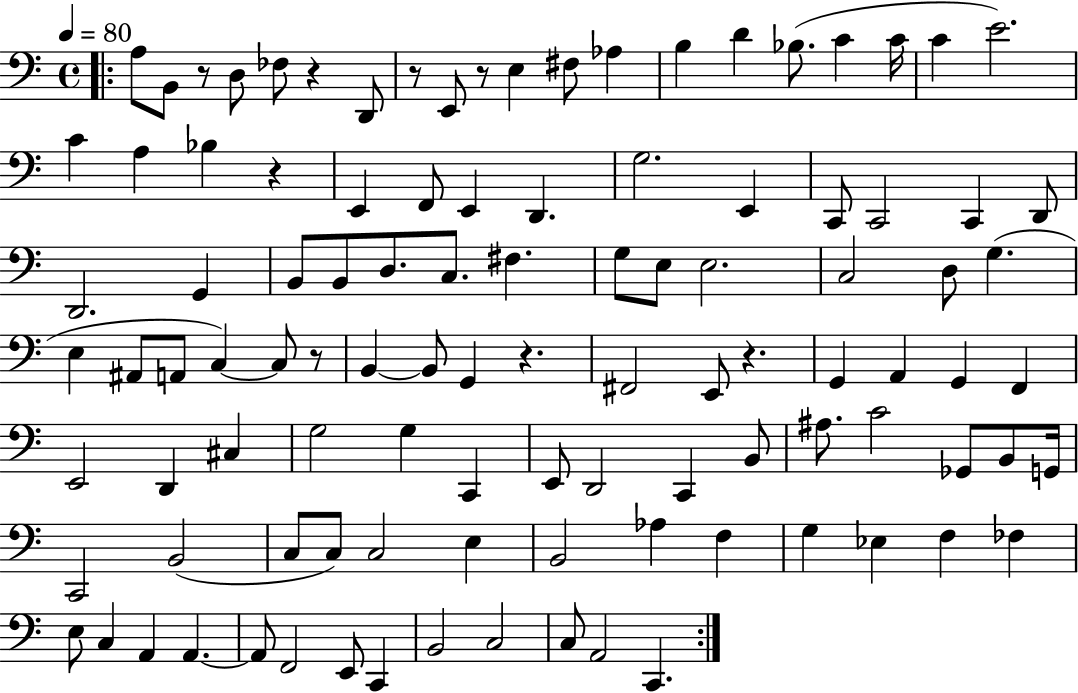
A3/e B2/e R/e D3/e Fb3/e R/q D2/e R/e E2/e R/e E3/q F#3/e Ab3/q B3/q D4/q Bb3/e. C4/q C4/s C4/q E4/h. C4/q A3/q Bb3/q R/q E2/q F2/e E2/q D2/q. G3/h. E2/q C2/e C2/h C2/q D2/e D2/h. G2/q B2/e B2/e D3/e. C3/e. F#3/q. G3/e E3/e E3/h. C3/h D3/e G3/q. E3/q A#2/e A2/e C3/q C3/e R/e B2/q B2/e G2/q R/q. F#2/h E2/e R/q. G2/q A2/q G2/q F2/q E2/h D2/q C#3/q G3/h G3/q C2/q E2/e D2/h C2/q B2/e A#3/e. C4/h Gb2/e B2/e G2/s C2/h B2/h C3/e C3/e C3/h E3/q B2/h Ab3/q F3/q G3/q Eb3/q F3/q Fb3/q E3/e C3/q A2/q A2/q. A2/e F2/h E2/e C2/q B2/h C3/h C3/e A2/h C2/q.